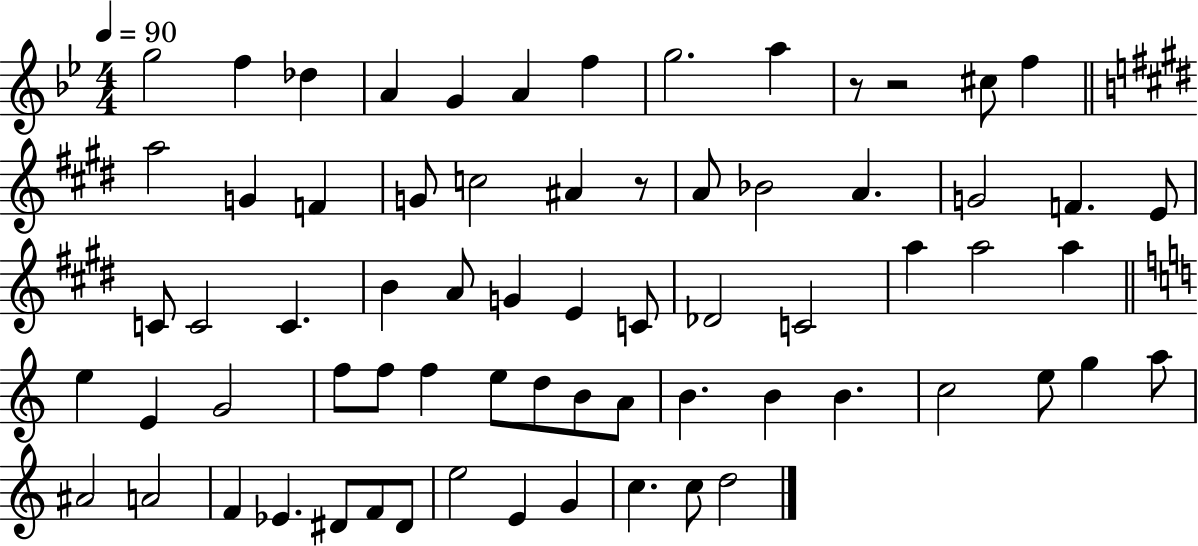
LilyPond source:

{
  \clef treble
  \numericTimeSignature
  \time 4/4
  \key bes \major
  \tempo 4 = 90
  g''2 f''4 des''4 | a'4 g'4 a'4 f''4 | g''2. a''4 | r8 r2 cis''8 f''4 | \break \bar "||" \break \key e \major a''2 g'4 f'4 | g'8 c''2 ais'4 r8 | a'8 bes'2 a'4. | g'2 f'4. e'8 | \break c'8 c'2 c'4. | b'4 a'8 g'4 e'4 c'8 | des'2 c'2 | a''4 a''2 a''4 | \break \bar "||" \break \key a \minor e''4 e'4 g'2 | f''8 f''8 f''4 e''8 d''8 b'8 a'8 | b'4. b'4 b'4. | c''2 e''8 g''4 a''8 | \break ais'2 a'2 | f'4 ees'4. dis'8 f'8 dis'8 | e''2 e'4 g'4 | c''4. c''8 d''2 | \break \bar "|."
}